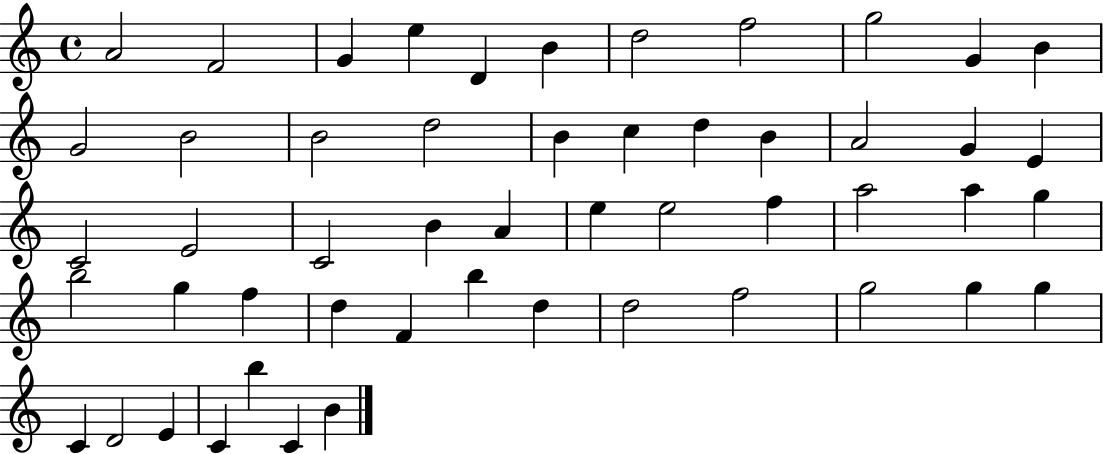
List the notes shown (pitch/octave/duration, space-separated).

A4/h F4/h G4/q E5/q D4/q B4/q D5/h F5/h G5/h G4/q B4/q G4/h B4/h B4/h D5/h B4/q C5/q D5/q B4/q A4/h G4/q E4/q C4/h E4/h C4/h B4/q A4/q E5/q E5/h F5/q A5/h A5/q G5/q B5/h G5/q F5/q D5/q F4/q B5/q D5/q D5/h F5/h G5/h G5/q G5/q C4/q D4/h E4/q C4/q B5/q C4/q B4/q